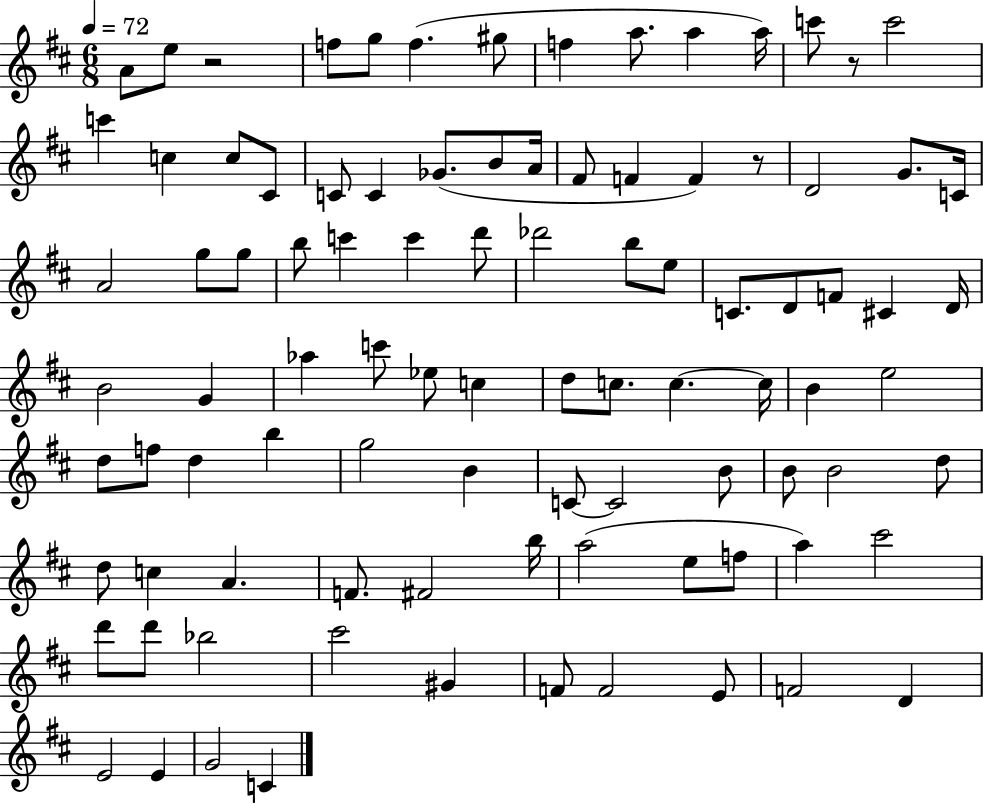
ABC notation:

X:1
T:
M:6/8
L:1/8
Q:1/4=72
K:D
A e z4 | =f g (=f3 ^g | =f2 a3/2 a2 a/2) | =c' z =c'4 |
=c'2 =c2 =c ^C | =C =C2 (_G3/2 B A/2 | F =F2 =F2) z | D4 G3/2 =C/2 |
A4 g g | b =c'2 =c'2 d' | _d'4 b e | =C3/2 D =F ^C2 D/2 |
B4 G2 | _a2 =c' _e =c2 | d =c3/2 =c3- =c/2 | B2 e4 |
d =f d2 b2 | g4 B2 | =C- =C4 B | B B4 d |
d =c2 A3 | =F3/2 ^F4 b/2 | (a4 e =f | a2) c'4 |
d' d' _b4 | c'4 ^G2 | =F =F4 E | =F4 D2 |
E4 E2 | G4 =C2 |]